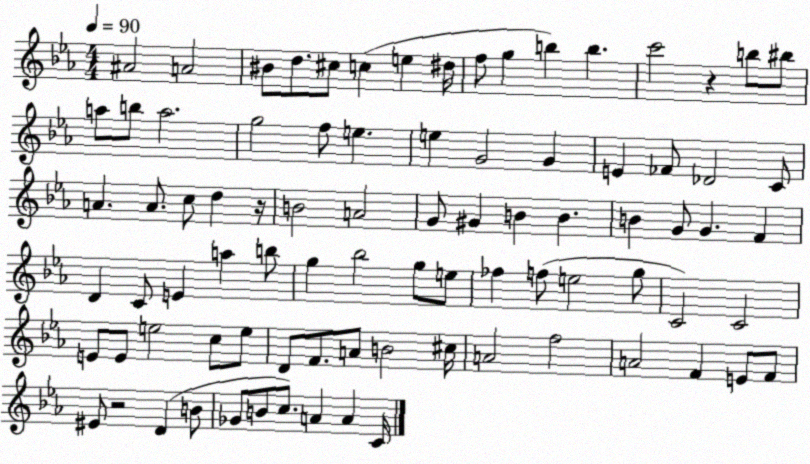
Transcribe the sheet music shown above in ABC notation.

X:1
T:
M:4/4
L:1/8
Q:1/4=90
K:Eb
^A4 =A4 | ^B d3/2 ^c (=c2 =e2 ^d/2 | f g2 =b2) =b3 | c'4 z2 =b ^b |
=a =b =a6 | g4 f =e3 | =e2 G4 G2 | =E2 _F _D4 C |
=A3 =A3/2 c d2 z/2 | =B4 =A4 | G ^G2 =B2 =B3 | =B2 G G3 F2 |
D2 C =E2 =a2 =b | g2 b4 g =e | _f2 (=f =e4 g | C4) C4 |
=E =E =e4 c =e | D F3/2 =A =B4 ^c/2 | =A4 f4 | =A4 F2 =E F |
^E z4 (D2 =B | _G =B c3/2) =A2 =A2 C/2 |]